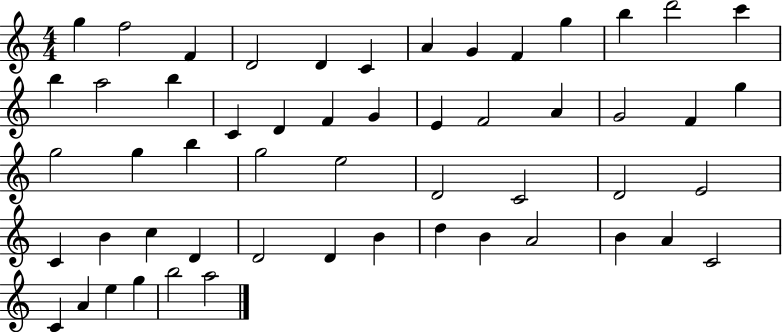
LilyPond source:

{
  \clef treble
  \numericTimeSignature
  \time 4/4
  \key c \major
  g''4 f''2 f'4 | d'2 d'4 c'4 | a'4 g'4 f'4 g''4 | b''4 d'''2 c'''4 | \break b''4 a''2 b''4 | c'4 d'4 f'4 g'4 | e'4 f'2 a'4 | g'2 f'4 g''4 | \break g''2 g''4 b''4 | g''2 e''2 | d'2 c'2 | d'2 e'2 | \break c'4 b'4 c''4 d'4 | d'2 d'4 b'4 | d''4 b'4 a'2 | b'4 a'4 c'2 | \break c'4 a'4 e''4 g''4 | b''2 a''2 | \bar "|."
}